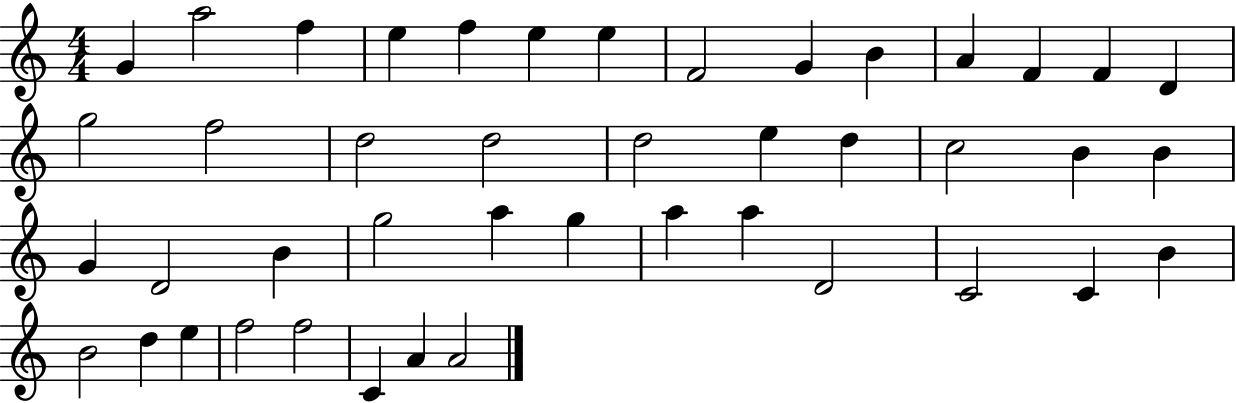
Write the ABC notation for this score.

X:1
T:
M:4/4
L:1/8
K:C
G2 a4 f2 | e2 f2 e2 e2 | F4 G2 B2 | A2 F2 F2 D2 |
g4 f4 | d4 d4 | d4 e2 d2 | c4 B2 B2 |
G2 D4 B2 | g4 a2 g2 | a2 a2 D4 | C4 C2 B2 |
B4 d2 e2 | f4 f4 | C2 A2 A4 |]